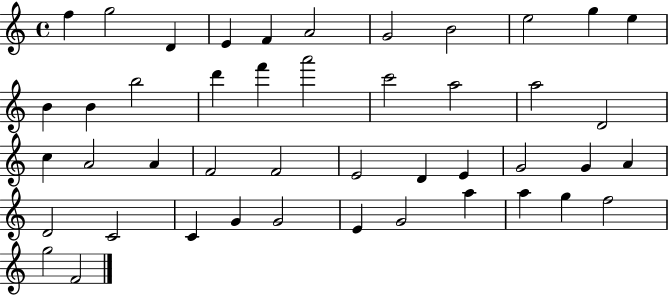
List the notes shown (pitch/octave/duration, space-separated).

F5/q G5/h D4/q E4/q F4/q A4/h G4/h B4/h E5/h G5/q E5/q B4/q B4/q B5/h D6/q F6/q A6/h C6/h A5/h A5/h D4/h C5/q A4/h A4/q F4/h F4/h E4/h D4/q E4/q G4/h G4/q A4/q D4/h C4/h C4/q G4/q G4/h E4/q G4/h A5/q A5/q G5/q F5/h G5/h F4/h